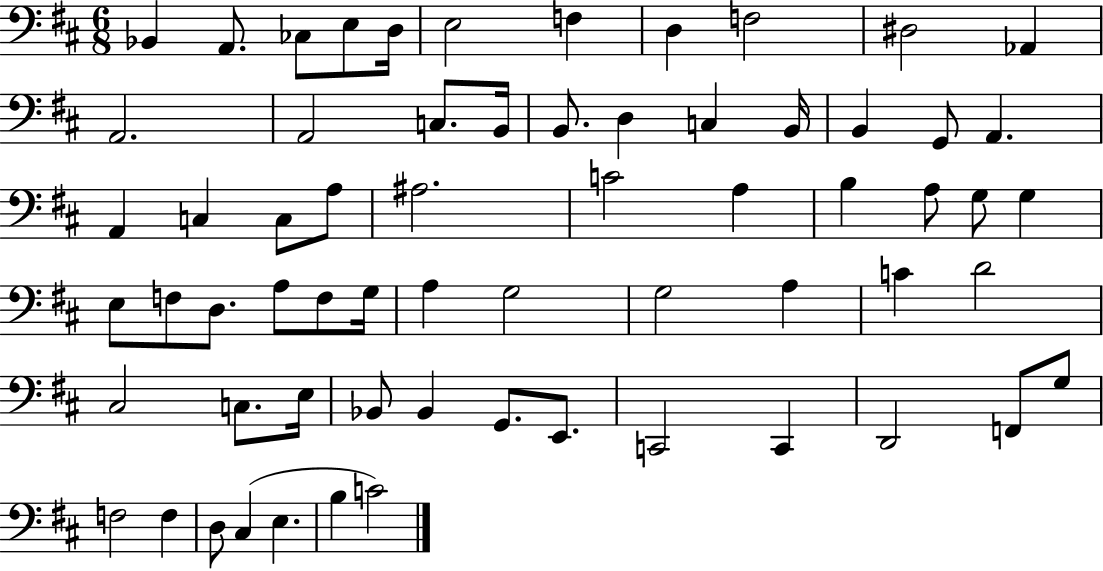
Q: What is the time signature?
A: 6/8